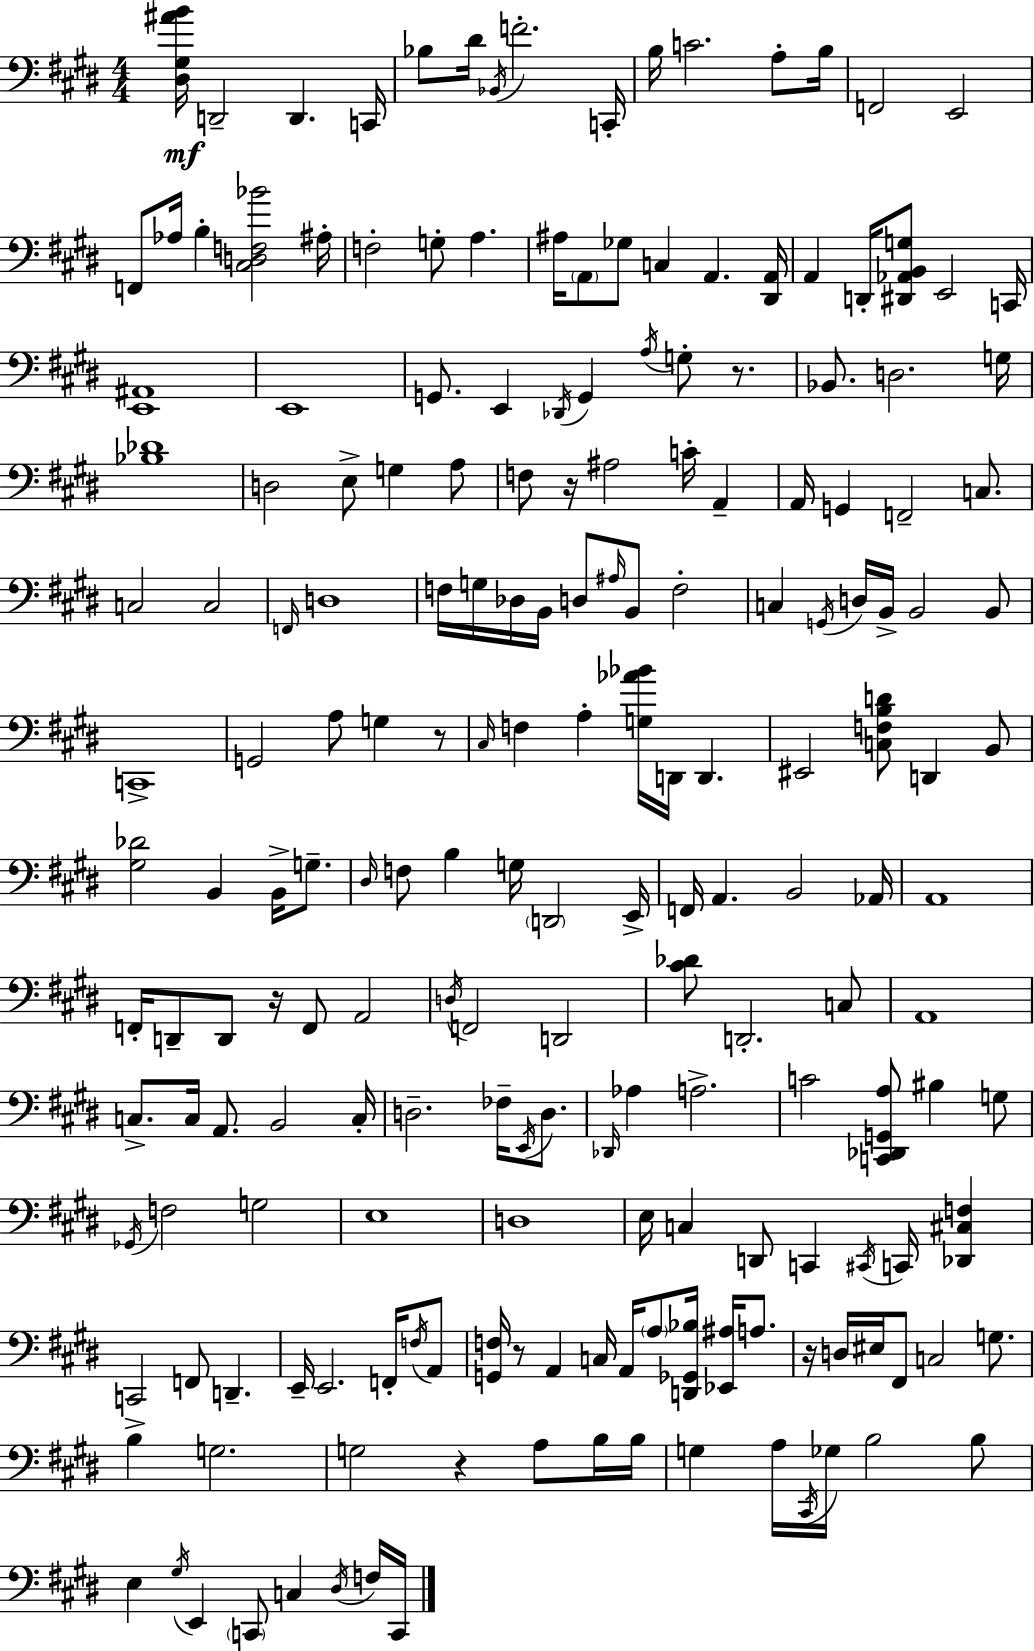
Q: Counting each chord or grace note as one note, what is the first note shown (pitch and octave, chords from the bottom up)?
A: [D#3,G#3,A#4,B4]